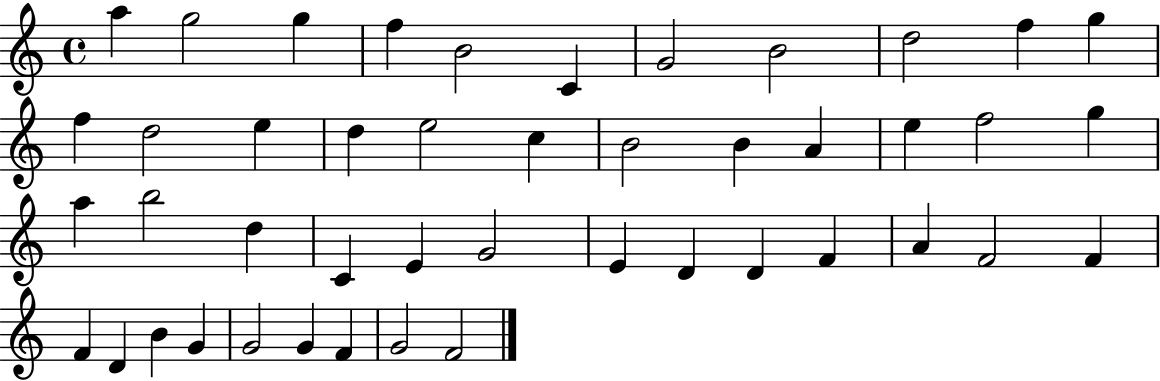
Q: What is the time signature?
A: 4/4